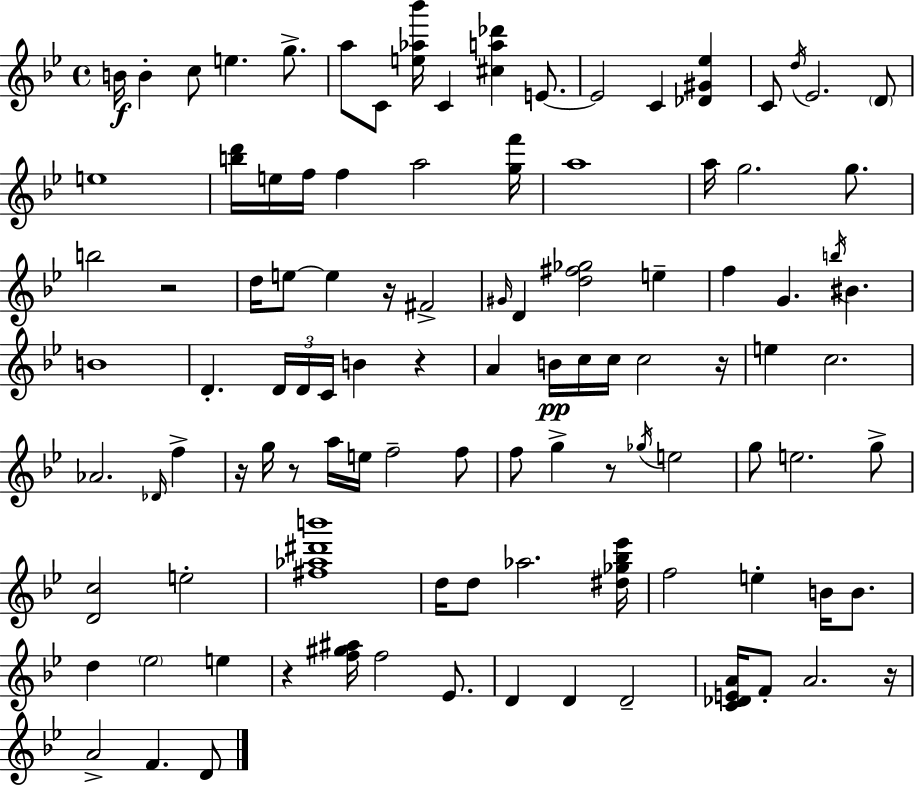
B4/s B4/q C5/e E5/q. G5/e. A5/e C4/e [E5,Ab5,Bb6]/s C4/q [C#5,A5,Db6]/q E4/e. E4/h C4/q [Db4,G#4,Eb5]/q C4/e {D5/s} Eb4/h. D4/e E5/w [B5,D6]/s E5/s F5/s F5/q A5/h [G5,F6]/s A5/w A5/s G5/h. G5/e. B5/h R/h D5/s E5/e E5/q R/s F#4/h {G#4/s} D4/q [D5,F#5,Gb5]/h E5/q F5/q G4/q. {B5/s} B#4/q. B4/w D4/q. 3(D4/s D4/s C4/s) B4/q R/q A4/q B4/s C5/s C5/s C5/h R/s E5/q C5/h. Ab4/h. {Db4/s} F5/q R/s G5/s R/e A5/s E5/s F5/h F5/e F5/e G5/q R/e {Gb5/s} E5/h G5/e E5/h. G5/e [D4,C5]/h E5/h [F#5,Ab5,D#6,B6]/w D5/s D5/e Ab5/h. [D#5,Gb5,Bb5,Eb6]/s F5/h E5/q B4/s B4/e. D5/q Eb5/h E5/q R/q [F5,G#5,A#5]/s F5/h Eb4/e. D4/q D4/q D4/h [C4,Db4,E4,A4]/s F4/e A4/h. R/s A4/h F4/q. D4/e